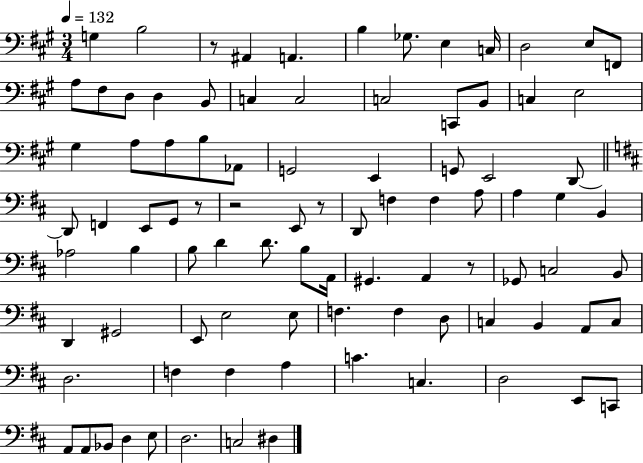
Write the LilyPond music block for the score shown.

{
  \clef bass
  \numericTimeSignature
  \time 3/4
  \key a \major
  \tempo 4 = 132
  g4 b2 | r8 ais,4 a,4. | b4 ges8. e4 c16 | d2 e8 f,8 | \break a8 fis8 d8 d4 b,8 | c4 c2 | c2 c,8 b,8 | c4 e2 | \break gis4 a8 a8 b8 aes,8 | g,2 e,4 | g,8 e,2 d,8~ | \bar "||" \break \key d \major d,8 f,4 e,8 g,8 r8 | r2 e,8 r8 | d,8 f4 f4 a8 | a4 g4 b,4 | \break aes2 b4 | b8 d'4 d'8. b8 a,16 | gis,4. a,4 r8 | ges,8 c2 b,8 | \break d,4 gis,2 | e,8 e2 e8 | f4. f4 d8 | c4 b,4 a,8 c8 | \break d2. | f4 f4 a4 | c'4. c4. | d2 e,8 c,8 | \break a,8 a,8 bes,8 d4 e8 | d2. | c2 dis4 | \bar "|."
}